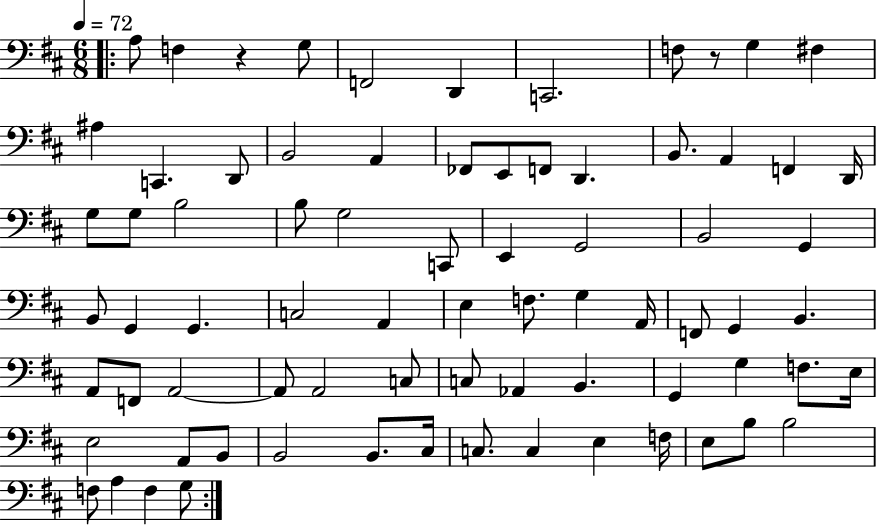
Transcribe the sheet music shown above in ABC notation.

X:1
T:
M:6/8
L:1/8
Q:1/4=72
K:D clef=bass
|: A, =F,2 z2 G, | =F,,4 D,,2 | =C,,6 | =F, z G,2 ^F,2 |
^A,2 =C,,3 D,, | B,,4 A,,2 | _F,, E,, =F,, D,,3 | B,,3/2 A,,2 =F,,2 D,,/2 |
G, G, B,4 | B, G,4 =C,, | E,,2 G,,4 | B,,4 G,,2 |
B,, G,,2 G,,3 | =C,4 A,,2 | E,2 =F,3/2 G,2 A,,/2 | =F,, G,,2 B,,3 |
A,, =F,, A,,4- | A,, A,,4 =C, | =C, _A,,2 B,,3 | G,,2 G,2 =F,3/2 E,/2 |
E,4 A,, B,, | B,,4 B,,3/2 C,/2 | =C,3/2 =C,2 E,2 =F,/2 | E, B, B,4 |
=F, A,2 =F,2 G, :|